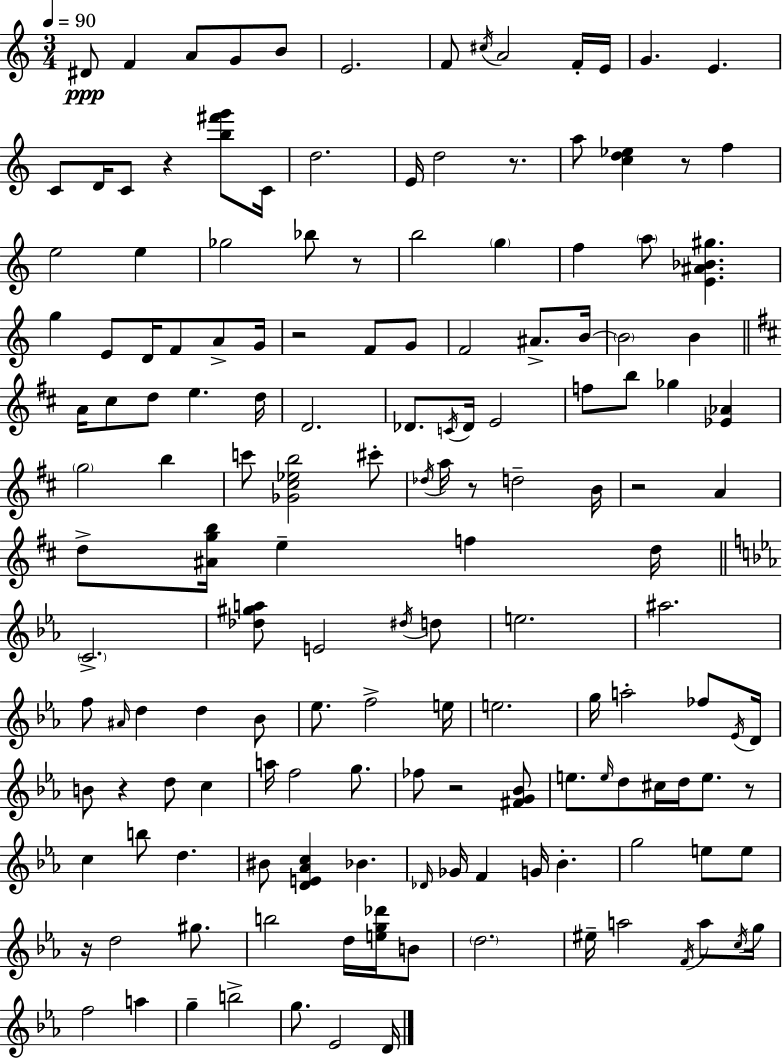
{
  \clef treble
  \numericTimeSignature
  \time 3/4
  \key c \major
  \tempo 4 = 90
  dis'8\ppp f'4 a'8 g'8 b'8 | e'2. | f'8 \acciaccatura { cis''16 } a'2 f'16-. e'16 | g'4. e'4. | \break c'8 d'16 c'8 r4 <b'' fis''' g'''>8 c'16 | d''2. | e'16 d''2 r8. | a''8 <c'' d'' ees''>4 r8 f''4 | \break e''2 e''4 | ges''2 bes''8 r8 | b''2 \parenthesize g''4 | f''4 \parenthesize a''8 <e' ais' bes' gis''>4. | \break g''4 e'8 d'16 f'8 a'8-> g'16 | r2 f'8 g'8 | f'2 ais'8.-> b'16~ | \parenthesize b'2 b'4 | \break \bar "||" \break \key d \major a'16 cis''8 d''8 e''4. d''16 | d'2. | des'8. \acciaccatura { c'16 } des'16 e'2 | f''8 b''8 ges''4 <ees' aes'>4 | \break \parenthesize g''2 b''4 | c'''8 <ges' cis'' ees'' b''>2 cis'''8-. | \acciaccatura { des''16 } a''16 r8 d''2-- b'16 | r2 a'4 | \break d''8-> <ais' g'' b''>16 e''4-- f''4 d''16 | \bar "||" \break \key ees \major \parenthesize c'2.-> | <des'' gis'' a''>8 e'2 \acciaccatura { dis''16 } d''8 | e''2. | ais''2. | \break f''8 \grace { ais'16 } d''4 d''4 bes'8 | ees''8. f''2-> e''16 | e''2. | g''16 a''2-. fes''8 \acciaccatura { ees'16 } d'16 | \break b'8 r4 d''8 c''4 | a''16 f''2 g''8. | fes''8 r2 <fis' g' bes'>8 | e''8. \grace { e''16 } d''8 cis''16 d''16 e''8. r8 | \break c''4 b''8 d''4. | bis'8 <d' e' aes' c''>4 bes'4. | \grace { des'16 } ges'16 f'4 g'16 bes'4.-. | g''2 e''8 e''8 | \break r16 d''2 gis''8. | b''2 d''16 <e'' g'' des'''>16 b'8 | \parenthesize d''2. | eis''16-- a''2 \acciaccatura { f'16 } a''8 \acciaccatura { c''16 } g''16 | \break f''2 a''4 | g''4-- b''2-> | g''8. ees'2 d'16 | \bar "|."
}